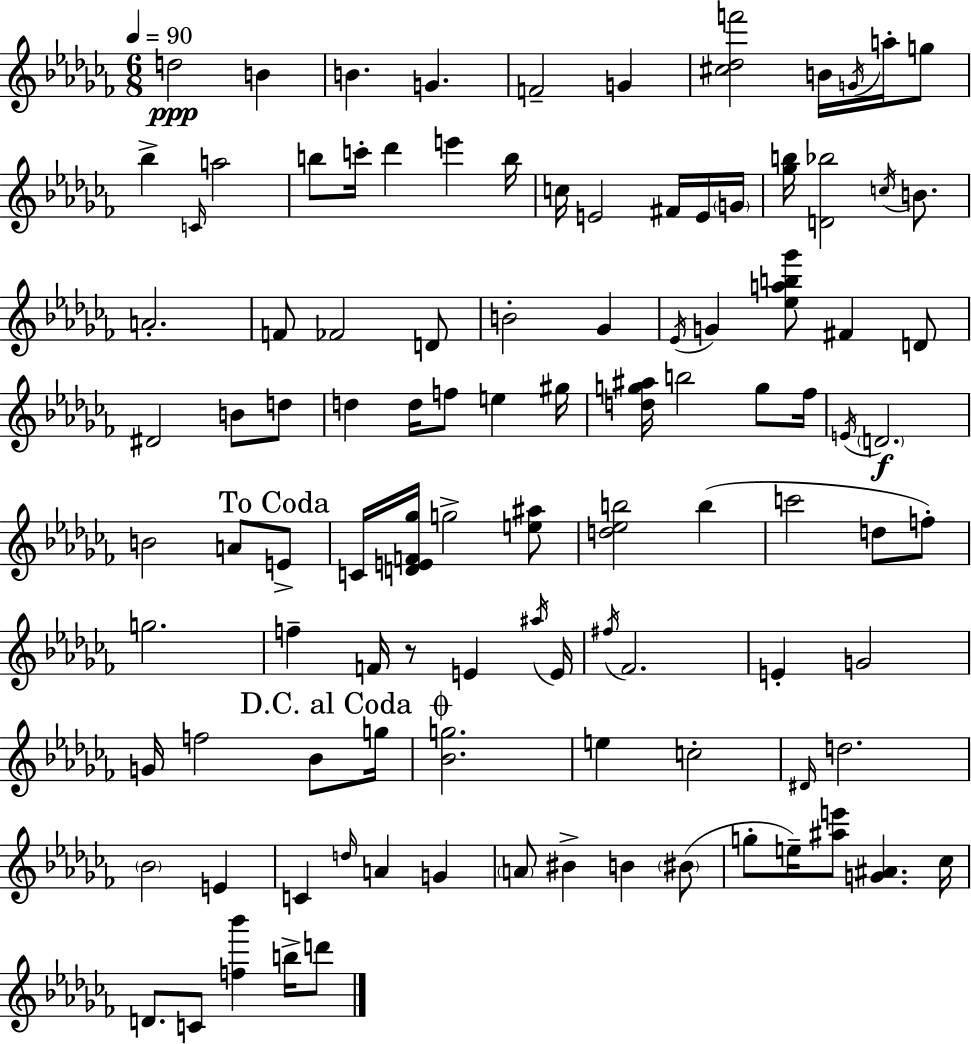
D5/h B4/q B4/q. G4/q. F4/h G4/q [C#5,Db5,F6]/h B4/s {G4/s} A5/s G5/e Bb5/q {C4/s} A5/h B5/e C6/s Db6/q E6/q B5/s C5/s E4/h F#4/s E4/s G4/s [Gb5,B5]/s [D4,Bb5]/h {C5/s} B4/e. A4/h. F4/e Fb4/h D4/e B4/h Gb4/q {Eb4/s} G4/q [Eb5,A5,B5,Gb6]/e F#4/q D4/e D#4/h B4/e D5/e D5/q D5/s F5/e E5/q G#5/s [D5,G5,A#5]/s B5/h G5/e Fb5/s {E4/s} D4/h. B4/h A4/e E4/e C4/s [D4,E4,F4,Gb5]/s G5/h [E5,A#5]/e [D5,Eb5,B5]/h B5/q C6/h D5/e F5/e G5/h. F5/q F4/s R/e E4/q {A#5/s} E4/s {F#5/s} Fb4/h. E4/q G4/h G4/s F5/h Bb4/e G5/s [Bb4,G5]/h. E5/q C5/h {D#4/s} D5/h. Bb4/h E4/q C4/q {D5/s} A4/q G4/q A4/e B#4/q B4/q B#4/e G5/e E5/s [A#5,E6]/e [G4,A#4]/q. Cb5/s D4/e. C4/e [F5,Bb6]/q B5/s D6/e